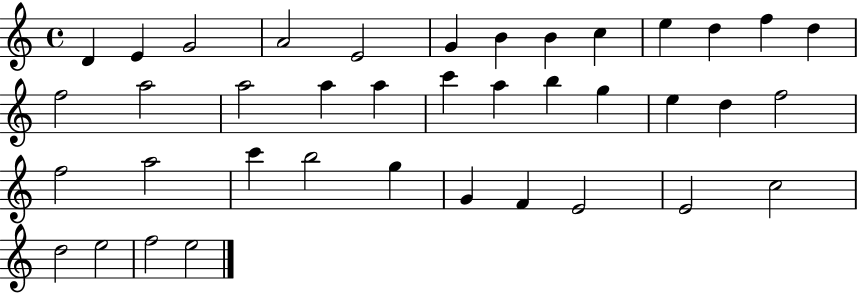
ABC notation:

X:1
T:
M:C
L:1/8
K:C
D2 E2 G4 | A4 E4 | G2 B2 B2 c2 | e2 d2 f2 d2 |
f4 a4 | a4 a2 a2 | c'2 a2 b2 g2 | e2 d2 f4 |
f4 a4 | c'2 b4 g2 | G2 F2 E4 | E4 c4 |
d4 e4 | f4 e4 |]